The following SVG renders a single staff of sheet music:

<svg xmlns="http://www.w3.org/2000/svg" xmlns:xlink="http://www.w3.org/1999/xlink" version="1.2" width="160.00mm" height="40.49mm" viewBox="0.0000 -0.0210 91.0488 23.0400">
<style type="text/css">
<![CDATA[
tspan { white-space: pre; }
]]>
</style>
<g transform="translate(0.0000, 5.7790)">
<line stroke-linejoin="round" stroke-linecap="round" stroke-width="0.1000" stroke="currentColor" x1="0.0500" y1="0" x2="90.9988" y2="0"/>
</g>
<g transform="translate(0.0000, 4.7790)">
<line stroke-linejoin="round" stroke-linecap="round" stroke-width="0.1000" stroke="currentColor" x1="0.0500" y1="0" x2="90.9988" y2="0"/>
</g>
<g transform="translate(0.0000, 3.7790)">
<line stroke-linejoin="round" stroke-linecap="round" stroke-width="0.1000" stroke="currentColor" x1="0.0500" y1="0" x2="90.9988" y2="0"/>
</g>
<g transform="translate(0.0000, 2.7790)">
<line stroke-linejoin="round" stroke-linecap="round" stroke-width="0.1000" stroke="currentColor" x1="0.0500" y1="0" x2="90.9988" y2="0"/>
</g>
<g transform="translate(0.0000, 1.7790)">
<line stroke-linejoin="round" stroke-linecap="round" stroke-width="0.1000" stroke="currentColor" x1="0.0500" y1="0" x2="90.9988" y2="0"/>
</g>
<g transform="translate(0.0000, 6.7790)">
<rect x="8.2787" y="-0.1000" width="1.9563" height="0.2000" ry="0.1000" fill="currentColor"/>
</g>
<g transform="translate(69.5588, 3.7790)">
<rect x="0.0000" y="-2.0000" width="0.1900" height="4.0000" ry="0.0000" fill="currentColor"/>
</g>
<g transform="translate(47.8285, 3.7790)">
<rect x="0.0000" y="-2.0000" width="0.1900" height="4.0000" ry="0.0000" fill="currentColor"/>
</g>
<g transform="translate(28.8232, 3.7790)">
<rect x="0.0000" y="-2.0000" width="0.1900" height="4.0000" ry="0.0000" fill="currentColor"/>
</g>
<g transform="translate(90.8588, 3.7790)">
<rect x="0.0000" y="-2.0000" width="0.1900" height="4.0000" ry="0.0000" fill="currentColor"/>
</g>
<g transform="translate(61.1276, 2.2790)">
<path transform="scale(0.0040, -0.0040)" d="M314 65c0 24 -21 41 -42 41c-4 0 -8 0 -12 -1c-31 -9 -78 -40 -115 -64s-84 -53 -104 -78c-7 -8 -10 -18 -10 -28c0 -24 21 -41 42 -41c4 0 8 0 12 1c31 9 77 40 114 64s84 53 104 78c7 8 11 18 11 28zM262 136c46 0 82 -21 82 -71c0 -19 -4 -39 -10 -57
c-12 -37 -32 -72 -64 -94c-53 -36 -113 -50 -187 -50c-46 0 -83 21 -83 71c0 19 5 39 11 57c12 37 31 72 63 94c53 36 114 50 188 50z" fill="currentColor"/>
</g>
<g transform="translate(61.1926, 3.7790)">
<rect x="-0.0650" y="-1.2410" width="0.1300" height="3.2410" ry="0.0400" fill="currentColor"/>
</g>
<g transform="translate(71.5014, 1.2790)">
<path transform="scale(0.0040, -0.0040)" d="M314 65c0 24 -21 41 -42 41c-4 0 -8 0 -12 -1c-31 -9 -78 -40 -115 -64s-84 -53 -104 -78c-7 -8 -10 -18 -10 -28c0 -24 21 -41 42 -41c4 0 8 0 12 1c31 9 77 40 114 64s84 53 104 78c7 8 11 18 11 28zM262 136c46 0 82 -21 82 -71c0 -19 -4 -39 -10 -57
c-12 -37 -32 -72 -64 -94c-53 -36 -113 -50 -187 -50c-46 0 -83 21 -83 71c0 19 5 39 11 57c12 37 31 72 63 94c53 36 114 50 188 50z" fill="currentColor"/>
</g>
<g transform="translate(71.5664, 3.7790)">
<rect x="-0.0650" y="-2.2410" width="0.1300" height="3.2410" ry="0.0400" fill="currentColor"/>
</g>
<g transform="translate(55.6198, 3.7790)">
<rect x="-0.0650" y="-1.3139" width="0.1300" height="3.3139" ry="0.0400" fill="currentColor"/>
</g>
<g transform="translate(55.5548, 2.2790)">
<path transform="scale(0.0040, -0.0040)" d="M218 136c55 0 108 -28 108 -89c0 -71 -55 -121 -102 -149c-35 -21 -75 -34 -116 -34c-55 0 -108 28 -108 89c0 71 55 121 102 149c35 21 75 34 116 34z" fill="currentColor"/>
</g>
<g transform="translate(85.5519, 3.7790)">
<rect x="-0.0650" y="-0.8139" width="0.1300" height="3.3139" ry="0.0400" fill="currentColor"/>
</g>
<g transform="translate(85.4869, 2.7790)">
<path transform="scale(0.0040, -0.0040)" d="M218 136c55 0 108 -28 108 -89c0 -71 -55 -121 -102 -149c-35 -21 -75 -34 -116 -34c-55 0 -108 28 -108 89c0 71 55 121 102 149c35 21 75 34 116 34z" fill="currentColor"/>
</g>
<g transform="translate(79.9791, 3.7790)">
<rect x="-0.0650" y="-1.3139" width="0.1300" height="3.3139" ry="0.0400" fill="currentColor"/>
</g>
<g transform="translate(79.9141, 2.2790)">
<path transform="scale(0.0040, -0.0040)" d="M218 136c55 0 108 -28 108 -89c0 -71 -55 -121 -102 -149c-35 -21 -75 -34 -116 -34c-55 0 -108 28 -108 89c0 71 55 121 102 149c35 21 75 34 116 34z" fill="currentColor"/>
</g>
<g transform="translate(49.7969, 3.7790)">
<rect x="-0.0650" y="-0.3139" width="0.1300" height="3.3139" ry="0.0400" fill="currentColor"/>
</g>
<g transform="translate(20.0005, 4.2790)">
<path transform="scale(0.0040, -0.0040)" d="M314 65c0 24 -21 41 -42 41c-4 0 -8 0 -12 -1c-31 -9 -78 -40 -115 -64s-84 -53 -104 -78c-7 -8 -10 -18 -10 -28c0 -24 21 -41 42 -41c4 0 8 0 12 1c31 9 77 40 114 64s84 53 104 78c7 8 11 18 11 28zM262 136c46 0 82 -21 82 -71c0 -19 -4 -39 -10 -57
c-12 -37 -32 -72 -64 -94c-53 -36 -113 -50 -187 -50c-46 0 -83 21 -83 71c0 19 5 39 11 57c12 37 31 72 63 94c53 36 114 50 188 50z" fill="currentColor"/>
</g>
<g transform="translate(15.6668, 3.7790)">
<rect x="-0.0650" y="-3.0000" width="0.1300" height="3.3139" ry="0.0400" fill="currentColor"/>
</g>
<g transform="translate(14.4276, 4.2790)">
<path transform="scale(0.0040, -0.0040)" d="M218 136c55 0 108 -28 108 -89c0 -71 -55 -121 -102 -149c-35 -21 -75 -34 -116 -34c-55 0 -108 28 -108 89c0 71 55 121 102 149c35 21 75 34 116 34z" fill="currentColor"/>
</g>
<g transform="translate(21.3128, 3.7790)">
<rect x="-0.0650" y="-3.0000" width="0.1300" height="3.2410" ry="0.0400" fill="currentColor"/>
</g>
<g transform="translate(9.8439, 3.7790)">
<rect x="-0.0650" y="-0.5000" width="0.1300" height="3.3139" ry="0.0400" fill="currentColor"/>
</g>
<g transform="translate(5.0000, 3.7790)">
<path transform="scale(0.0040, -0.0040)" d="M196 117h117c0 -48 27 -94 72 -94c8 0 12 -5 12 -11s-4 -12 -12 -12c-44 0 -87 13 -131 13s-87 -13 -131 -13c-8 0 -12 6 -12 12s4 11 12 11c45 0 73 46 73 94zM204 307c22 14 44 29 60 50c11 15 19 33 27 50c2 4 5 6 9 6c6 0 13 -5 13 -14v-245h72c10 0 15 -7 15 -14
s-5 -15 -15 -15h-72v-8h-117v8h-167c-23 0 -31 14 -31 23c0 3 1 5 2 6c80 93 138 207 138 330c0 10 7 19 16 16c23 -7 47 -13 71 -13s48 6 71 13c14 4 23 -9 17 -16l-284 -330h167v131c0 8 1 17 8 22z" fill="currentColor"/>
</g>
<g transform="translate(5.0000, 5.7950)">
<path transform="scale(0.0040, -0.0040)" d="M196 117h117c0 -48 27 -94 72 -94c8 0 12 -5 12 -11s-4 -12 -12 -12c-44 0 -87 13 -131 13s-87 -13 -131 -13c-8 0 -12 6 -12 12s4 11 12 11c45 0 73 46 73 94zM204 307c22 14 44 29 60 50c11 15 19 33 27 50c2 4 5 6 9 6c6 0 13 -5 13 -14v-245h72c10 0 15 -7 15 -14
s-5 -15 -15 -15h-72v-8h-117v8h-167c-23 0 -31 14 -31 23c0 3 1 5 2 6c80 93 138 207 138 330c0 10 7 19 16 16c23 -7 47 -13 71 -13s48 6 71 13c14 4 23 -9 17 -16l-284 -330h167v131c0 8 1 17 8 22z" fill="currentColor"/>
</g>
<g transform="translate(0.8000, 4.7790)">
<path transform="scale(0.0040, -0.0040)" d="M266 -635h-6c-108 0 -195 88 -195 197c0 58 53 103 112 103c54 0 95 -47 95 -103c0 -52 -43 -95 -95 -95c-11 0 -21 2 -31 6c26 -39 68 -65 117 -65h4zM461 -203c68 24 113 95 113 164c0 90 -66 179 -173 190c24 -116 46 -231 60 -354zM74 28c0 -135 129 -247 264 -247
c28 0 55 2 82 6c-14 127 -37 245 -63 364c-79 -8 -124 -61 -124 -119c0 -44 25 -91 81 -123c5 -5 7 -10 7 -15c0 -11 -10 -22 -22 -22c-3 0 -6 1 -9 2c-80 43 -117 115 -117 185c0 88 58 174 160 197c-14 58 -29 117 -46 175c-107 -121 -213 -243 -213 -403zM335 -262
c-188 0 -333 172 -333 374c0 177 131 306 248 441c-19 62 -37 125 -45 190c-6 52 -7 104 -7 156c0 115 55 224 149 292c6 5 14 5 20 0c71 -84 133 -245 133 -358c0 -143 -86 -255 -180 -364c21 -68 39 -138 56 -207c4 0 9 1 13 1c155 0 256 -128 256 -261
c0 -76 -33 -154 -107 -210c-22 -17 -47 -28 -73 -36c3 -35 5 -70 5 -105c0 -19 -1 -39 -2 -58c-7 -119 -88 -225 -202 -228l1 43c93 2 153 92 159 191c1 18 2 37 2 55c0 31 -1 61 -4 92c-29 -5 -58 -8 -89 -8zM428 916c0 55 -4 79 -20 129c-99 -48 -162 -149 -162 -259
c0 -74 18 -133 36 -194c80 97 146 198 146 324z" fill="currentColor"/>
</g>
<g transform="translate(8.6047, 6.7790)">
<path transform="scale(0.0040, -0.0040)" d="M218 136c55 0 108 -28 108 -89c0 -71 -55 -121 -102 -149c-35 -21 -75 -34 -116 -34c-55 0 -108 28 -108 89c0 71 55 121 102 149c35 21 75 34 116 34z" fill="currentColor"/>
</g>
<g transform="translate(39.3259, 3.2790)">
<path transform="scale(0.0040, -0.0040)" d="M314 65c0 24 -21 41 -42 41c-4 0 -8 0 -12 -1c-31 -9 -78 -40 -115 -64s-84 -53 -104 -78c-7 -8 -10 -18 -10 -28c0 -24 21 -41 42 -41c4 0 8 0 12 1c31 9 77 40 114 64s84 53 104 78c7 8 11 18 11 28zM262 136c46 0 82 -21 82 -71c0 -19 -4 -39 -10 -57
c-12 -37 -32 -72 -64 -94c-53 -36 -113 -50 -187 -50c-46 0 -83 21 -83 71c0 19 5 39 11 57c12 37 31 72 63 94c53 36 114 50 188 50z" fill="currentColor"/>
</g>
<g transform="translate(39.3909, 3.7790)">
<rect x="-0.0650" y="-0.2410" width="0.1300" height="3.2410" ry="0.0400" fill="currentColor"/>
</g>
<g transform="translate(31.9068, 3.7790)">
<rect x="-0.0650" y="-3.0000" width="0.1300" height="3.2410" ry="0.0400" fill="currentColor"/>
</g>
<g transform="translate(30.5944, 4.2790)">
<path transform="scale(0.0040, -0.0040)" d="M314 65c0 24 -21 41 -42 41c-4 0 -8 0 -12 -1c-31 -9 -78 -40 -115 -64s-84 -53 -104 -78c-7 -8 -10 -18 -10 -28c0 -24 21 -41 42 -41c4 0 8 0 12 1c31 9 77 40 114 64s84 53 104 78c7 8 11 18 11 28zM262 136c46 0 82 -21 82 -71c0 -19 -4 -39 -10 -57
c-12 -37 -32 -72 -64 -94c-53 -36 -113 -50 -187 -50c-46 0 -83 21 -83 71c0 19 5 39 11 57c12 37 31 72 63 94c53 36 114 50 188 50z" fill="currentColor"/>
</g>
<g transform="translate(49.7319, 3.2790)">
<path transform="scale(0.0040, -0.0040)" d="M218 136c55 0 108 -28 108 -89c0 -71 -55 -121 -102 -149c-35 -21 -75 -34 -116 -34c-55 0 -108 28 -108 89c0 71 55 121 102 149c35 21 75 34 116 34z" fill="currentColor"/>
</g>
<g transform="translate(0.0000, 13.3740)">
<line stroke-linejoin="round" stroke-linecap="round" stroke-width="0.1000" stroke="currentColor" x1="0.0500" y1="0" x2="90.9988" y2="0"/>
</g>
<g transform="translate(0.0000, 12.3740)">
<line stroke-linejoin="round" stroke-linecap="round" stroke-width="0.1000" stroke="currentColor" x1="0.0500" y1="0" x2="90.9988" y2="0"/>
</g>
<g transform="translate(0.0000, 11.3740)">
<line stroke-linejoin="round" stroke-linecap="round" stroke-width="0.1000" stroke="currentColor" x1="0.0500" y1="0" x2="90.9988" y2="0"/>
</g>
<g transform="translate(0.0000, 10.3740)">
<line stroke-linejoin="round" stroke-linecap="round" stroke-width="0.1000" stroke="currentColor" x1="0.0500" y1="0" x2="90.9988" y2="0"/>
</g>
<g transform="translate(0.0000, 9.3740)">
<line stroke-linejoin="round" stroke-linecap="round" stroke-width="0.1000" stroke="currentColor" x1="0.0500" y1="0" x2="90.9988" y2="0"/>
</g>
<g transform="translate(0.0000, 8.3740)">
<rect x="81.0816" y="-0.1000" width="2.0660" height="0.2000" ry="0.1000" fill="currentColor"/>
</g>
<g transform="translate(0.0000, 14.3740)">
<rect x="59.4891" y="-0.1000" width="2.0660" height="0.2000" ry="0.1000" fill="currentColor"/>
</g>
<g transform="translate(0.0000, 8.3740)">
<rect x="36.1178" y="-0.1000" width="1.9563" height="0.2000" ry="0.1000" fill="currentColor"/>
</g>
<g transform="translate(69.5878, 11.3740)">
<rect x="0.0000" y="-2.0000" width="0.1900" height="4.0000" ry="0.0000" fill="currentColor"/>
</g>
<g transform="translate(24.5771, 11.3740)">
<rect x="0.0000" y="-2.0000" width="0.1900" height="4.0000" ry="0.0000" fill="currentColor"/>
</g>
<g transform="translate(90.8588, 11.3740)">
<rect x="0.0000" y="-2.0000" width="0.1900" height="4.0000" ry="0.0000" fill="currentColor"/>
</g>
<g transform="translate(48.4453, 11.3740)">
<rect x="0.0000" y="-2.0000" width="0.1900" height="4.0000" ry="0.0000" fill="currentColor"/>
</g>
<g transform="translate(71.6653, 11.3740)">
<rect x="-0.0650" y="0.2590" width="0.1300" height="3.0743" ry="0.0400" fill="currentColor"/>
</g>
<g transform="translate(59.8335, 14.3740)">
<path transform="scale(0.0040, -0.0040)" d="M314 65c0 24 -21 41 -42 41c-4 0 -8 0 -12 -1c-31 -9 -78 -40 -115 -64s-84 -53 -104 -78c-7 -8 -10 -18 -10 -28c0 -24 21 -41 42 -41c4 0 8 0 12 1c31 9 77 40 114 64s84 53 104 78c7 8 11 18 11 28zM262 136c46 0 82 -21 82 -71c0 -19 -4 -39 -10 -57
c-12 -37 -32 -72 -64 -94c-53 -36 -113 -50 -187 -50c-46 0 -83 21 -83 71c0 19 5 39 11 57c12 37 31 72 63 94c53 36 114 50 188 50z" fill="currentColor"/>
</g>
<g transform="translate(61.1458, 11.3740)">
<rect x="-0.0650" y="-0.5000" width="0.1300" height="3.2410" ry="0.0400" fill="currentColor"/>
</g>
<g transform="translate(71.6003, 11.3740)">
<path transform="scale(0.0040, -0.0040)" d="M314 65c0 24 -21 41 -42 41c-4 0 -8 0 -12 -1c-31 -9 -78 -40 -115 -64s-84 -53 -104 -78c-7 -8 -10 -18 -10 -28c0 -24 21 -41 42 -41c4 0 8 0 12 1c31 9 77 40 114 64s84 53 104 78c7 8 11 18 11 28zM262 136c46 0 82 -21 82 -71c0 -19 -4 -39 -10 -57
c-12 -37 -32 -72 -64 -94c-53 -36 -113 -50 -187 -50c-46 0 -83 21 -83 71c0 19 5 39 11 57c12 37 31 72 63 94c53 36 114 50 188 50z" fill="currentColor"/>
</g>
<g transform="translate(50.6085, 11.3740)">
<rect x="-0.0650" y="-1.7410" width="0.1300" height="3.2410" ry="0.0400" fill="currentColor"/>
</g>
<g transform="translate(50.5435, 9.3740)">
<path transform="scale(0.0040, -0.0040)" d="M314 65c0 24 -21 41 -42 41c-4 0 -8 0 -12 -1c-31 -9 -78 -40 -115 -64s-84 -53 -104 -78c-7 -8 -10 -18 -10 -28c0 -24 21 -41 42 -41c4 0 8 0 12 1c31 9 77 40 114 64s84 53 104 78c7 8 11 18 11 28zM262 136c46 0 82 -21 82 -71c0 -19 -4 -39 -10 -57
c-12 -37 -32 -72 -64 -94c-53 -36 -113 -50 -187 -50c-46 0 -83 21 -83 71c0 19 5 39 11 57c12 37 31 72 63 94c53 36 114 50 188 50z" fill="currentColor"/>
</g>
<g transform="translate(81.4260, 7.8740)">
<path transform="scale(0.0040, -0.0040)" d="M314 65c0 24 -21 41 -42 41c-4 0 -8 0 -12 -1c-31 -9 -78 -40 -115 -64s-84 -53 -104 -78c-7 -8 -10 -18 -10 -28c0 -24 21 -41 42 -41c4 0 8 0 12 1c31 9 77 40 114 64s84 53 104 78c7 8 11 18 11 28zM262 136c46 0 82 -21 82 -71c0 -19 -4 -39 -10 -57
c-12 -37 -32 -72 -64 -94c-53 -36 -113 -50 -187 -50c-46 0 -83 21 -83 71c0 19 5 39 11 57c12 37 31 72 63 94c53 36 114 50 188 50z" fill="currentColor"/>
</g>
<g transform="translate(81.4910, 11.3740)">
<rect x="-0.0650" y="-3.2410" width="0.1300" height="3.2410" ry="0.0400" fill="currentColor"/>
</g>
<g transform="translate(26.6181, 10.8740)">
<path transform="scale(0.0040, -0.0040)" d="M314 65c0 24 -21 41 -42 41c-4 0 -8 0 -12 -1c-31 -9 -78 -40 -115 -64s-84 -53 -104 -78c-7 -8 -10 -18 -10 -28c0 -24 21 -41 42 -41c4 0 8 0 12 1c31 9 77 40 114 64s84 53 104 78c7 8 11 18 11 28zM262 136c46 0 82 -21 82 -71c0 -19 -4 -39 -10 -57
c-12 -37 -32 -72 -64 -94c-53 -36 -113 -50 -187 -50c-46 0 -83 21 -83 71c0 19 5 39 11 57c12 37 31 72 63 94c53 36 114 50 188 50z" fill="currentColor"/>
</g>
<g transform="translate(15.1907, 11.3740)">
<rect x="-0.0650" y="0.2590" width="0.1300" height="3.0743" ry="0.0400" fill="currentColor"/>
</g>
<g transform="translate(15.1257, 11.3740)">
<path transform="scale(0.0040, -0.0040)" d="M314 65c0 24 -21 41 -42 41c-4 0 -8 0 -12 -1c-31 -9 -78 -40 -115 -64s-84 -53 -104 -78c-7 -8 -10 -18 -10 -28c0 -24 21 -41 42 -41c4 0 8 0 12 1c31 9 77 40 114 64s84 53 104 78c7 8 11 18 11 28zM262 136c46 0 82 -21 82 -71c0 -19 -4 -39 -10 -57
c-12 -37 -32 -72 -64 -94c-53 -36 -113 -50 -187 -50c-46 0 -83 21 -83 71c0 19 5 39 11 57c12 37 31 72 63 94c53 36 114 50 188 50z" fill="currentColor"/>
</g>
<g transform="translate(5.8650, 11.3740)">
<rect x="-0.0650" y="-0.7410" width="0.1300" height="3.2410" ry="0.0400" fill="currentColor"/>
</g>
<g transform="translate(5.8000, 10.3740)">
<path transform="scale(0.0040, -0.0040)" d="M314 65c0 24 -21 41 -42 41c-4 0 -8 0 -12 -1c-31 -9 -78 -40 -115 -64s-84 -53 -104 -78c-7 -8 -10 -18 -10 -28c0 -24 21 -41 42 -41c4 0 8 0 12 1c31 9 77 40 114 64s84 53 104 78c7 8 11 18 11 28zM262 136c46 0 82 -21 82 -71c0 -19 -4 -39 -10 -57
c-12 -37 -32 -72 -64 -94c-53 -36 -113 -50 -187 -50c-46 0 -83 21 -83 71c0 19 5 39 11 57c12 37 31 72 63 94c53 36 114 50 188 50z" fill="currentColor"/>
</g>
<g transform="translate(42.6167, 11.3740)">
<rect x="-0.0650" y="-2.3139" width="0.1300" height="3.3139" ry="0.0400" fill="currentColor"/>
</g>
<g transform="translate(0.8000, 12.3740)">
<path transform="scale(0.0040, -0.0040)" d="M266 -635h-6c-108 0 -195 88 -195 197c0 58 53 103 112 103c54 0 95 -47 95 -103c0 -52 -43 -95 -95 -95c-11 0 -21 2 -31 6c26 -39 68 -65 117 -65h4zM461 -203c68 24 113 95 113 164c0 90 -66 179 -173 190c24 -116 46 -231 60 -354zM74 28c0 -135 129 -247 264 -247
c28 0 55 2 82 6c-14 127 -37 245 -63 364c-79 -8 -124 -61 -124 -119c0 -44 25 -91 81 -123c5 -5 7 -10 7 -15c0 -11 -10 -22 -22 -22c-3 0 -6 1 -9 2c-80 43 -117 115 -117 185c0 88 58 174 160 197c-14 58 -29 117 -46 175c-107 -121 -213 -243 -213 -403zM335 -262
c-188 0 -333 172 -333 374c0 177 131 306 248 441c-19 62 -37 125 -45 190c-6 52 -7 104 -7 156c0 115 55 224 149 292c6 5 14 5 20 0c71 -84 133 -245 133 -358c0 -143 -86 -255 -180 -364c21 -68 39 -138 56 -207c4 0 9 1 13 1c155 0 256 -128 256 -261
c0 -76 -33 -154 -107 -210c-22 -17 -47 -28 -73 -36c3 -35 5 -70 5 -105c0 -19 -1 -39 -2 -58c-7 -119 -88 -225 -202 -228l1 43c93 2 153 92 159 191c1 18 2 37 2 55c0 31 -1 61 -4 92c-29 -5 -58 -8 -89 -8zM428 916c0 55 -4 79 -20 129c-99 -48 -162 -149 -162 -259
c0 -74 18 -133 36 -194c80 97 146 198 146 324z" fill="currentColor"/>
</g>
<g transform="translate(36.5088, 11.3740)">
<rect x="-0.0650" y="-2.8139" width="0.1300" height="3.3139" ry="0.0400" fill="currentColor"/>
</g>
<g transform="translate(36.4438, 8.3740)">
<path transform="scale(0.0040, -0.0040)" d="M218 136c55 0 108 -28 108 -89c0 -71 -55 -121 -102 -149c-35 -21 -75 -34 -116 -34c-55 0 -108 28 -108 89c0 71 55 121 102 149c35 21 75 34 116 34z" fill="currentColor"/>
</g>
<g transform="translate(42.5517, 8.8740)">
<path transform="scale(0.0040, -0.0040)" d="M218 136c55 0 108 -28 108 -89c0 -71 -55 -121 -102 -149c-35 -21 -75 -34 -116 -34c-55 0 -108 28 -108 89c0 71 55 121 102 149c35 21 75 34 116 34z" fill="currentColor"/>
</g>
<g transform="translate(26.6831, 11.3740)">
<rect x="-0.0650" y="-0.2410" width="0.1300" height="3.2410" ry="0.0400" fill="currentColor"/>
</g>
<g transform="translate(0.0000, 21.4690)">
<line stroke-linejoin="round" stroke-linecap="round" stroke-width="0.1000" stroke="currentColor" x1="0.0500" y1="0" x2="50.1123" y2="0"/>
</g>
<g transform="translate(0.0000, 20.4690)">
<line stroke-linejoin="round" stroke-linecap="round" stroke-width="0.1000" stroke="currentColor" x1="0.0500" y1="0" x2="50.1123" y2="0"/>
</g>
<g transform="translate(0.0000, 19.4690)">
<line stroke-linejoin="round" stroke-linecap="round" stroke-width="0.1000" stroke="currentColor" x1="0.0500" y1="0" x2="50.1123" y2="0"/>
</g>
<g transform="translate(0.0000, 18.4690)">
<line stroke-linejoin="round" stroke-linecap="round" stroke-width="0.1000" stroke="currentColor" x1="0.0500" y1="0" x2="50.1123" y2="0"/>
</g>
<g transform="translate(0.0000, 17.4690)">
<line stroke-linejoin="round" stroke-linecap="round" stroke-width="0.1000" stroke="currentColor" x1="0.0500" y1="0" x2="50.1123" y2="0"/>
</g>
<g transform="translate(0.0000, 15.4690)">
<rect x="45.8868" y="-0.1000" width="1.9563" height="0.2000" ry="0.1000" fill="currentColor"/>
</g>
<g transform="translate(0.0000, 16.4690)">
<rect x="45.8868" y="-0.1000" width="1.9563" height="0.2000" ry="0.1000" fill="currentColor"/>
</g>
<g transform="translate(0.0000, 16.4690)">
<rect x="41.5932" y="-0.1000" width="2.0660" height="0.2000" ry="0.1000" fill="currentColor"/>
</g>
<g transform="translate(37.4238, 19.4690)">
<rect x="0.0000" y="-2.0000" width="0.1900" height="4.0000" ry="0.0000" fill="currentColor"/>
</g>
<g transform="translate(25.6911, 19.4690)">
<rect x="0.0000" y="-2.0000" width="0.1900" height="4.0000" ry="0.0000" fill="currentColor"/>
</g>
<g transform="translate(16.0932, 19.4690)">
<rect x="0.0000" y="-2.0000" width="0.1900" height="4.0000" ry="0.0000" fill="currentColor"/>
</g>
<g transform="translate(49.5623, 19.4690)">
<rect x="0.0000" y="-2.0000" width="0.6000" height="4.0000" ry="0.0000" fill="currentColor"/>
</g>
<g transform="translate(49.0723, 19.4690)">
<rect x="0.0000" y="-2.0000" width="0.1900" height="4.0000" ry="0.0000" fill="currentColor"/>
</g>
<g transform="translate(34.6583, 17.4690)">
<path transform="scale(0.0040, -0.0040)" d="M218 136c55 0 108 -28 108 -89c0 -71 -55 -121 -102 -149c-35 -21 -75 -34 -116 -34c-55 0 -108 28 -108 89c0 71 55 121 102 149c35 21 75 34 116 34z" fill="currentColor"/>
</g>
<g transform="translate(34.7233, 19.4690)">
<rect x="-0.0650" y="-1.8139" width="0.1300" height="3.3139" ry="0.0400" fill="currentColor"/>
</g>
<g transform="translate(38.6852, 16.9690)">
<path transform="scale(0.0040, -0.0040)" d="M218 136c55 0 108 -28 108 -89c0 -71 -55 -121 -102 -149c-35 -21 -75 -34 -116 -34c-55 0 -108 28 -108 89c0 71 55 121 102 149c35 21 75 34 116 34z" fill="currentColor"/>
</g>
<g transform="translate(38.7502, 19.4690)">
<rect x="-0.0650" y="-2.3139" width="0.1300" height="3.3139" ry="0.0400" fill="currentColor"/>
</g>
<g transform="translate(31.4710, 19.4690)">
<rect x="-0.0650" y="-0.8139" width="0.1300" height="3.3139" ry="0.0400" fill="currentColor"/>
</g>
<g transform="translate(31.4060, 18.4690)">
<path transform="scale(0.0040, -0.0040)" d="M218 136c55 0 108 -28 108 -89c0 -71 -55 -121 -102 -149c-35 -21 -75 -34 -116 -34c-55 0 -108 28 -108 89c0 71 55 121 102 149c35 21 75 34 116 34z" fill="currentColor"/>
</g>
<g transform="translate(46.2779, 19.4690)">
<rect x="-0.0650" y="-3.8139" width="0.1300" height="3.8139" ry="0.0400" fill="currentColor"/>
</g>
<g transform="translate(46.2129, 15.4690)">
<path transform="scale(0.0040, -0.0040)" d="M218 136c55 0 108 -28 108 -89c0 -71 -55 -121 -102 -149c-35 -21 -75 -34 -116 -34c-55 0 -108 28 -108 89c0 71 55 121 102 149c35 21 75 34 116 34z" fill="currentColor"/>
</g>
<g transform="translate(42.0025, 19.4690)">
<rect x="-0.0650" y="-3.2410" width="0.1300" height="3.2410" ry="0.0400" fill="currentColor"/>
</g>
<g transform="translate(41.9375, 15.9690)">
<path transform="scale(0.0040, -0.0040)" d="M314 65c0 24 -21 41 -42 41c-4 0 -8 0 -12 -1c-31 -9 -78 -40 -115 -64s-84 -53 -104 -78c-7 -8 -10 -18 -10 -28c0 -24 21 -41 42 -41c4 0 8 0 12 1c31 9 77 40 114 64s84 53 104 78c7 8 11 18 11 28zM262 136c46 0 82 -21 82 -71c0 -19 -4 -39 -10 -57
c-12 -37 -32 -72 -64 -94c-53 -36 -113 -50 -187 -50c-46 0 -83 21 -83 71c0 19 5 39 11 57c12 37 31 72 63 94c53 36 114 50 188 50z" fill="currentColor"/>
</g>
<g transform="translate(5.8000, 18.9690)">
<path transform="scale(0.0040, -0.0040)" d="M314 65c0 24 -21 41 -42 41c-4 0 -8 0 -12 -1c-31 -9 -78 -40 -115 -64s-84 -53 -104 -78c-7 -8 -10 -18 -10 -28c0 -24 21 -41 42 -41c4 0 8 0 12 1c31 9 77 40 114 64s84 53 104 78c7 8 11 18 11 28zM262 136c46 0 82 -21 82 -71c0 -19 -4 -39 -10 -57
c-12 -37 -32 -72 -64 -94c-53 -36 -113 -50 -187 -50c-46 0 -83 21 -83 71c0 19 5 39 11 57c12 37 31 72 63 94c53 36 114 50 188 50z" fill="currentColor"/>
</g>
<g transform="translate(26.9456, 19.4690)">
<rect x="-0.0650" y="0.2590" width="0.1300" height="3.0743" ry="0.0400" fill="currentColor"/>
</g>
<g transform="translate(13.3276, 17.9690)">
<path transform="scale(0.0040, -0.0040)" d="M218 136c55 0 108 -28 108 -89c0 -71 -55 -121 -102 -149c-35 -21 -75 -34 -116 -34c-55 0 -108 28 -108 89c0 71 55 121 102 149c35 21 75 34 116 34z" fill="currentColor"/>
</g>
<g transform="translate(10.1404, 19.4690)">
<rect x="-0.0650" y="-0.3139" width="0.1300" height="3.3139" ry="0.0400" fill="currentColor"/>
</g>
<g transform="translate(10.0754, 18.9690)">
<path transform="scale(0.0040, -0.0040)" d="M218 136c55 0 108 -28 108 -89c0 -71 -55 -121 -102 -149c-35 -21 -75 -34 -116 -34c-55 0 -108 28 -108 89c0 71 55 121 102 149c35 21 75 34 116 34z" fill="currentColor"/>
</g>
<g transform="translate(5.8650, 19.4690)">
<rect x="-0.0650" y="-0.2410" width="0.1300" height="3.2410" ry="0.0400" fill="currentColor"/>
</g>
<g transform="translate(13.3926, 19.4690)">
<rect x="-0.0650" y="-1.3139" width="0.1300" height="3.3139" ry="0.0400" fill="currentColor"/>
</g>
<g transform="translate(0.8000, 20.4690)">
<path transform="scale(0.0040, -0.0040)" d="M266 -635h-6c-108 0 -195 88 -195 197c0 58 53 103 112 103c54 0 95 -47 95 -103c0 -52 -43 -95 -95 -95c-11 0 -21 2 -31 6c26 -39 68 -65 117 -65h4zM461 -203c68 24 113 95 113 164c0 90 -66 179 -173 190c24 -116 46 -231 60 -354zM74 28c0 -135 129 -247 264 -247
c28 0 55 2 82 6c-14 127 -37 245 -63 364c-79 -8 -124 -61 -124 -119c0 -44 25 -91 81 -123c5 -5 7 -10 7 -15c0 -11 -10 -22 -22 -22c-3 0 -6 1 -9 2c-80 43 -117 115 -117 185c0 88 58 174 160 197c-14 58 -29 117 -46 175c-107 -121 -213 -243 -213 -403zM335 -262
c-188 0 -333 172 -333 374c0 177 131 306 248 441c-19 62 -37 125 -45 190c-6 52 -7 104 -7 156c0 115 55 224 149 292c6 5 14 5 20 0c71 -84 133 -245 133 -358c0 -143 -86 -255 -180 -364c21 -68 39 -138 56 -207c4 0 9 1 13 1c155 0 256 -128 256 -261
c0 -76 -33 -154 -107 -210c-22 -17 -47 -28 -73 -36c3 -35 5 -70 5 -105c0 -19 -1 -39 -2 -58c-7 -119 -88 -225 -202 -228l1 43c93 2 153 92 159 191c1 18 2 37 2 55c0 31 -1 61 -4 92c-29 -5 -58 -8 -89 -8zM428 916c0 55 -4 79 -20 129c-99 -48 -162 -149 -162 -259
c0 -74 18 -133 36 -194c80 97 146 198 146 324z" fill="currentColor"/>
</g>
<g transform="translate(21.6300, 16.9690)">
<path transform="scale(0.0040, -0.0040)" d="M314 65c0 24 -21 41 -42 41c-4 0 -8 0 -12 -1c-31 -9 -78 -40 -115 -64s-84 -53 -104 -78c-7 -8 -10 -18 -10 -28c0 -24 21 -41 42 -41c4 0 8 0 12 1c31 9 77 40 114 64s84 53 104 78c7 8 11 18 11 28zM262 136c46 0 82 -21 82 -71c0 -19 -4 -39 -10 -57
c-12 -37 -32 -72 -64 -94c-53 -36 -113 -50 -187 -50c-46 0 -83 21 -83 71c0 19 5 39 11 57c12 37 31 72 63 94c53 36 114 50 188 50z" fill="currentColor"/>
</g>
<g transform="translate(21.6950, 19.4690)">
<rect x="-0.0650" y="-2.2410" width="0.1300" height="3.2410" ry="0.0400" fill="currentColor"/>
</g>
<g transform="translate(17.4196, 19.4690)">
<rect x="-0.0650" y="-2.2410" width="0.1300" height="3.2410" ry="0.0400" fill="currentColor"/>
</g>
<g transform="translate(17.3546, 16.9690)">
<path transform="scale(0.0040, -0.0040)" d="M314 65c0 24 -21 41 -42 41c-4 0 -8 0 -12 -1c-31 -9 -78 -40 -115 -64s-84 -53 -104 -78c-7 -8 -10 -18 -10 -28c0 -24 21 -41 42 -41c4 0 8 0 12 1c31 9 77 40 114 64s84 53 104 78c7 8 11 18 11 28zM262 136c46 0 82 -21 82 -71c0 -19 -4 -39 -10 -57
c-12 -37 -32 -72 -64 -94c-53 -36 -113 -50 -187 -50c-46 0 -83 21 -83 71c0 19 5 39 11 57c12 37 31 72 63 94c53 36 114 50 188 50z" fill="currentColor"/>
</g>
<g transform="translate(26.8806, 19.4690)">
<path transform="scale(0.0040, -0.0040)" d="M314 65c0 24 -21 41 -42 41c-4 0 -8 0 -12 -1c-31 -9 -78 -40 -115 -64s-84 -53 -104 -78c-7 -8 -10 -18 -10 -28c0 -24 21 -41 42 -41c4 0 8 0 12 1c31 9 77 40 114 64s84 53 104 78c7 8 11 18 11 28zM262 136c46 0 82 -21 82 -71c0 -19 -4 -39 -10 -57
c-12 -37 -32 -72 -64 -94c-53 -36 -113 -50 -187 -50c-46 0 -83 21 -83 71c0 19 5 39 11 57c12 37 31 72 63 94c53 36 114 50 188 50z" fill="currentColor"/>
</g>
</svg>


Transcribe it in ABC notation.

X:1
T:
M:4/4
L:1/8
K:C
C2 A2 A4 | A4 c4 | c2 e2 e4 | g4 e2 d2 |
d4 B4 | c4 a2 g2 | f4 C4 | B4 b4 |
c4 c2 e2 | g4 g4 | B4 d2 f2 | g2 b4 c'2 |]